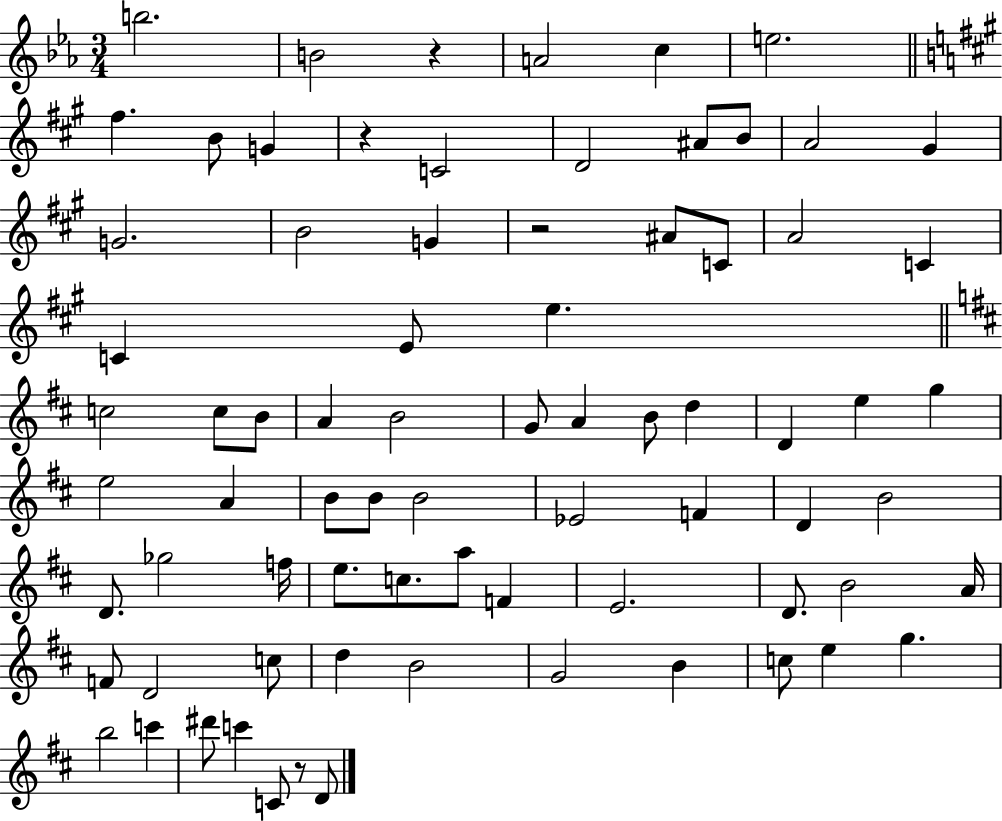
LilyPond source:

{
  \clef treble
  \numericTimeSignature
  \time 3/4
  \key ees \major
  b''2. | b'2 r4 | a'2 c''4 | e''2. | \break \bar "||" \break \key a \major fis''4. b'8 g'4 | r4 c'2 | d'2 ais'8 b'8 | a'2 gis'4 | \break g'2. | b'2 g'4 | r2 ais'8 c'8 | a'2 c'4 | \break c'4 e'8 e''4. | \bar "||" \break \key b \minor c''2 c''8 b'8 | a'4 b'2 | g'8 a'4 b'8 d''4 | d'4 e''4 g''4 | \break e''2 a'4 | b'8 b'8 b'2 | ees'2 f'4 | d'4 b'2 | \break d'8. ges''2 f''16 | e''8. c''8. a''8 f'4 | e'2. | d'8. b'2 a'16 | \break f'8 d'2 c''8 | d''4 b'2 | g'2 b'4 | c''8 e''4 g''4. | \break b''2 c'''4 | dis'''8 c'''4 c'8 r8 d'8 | \bar "|."
}